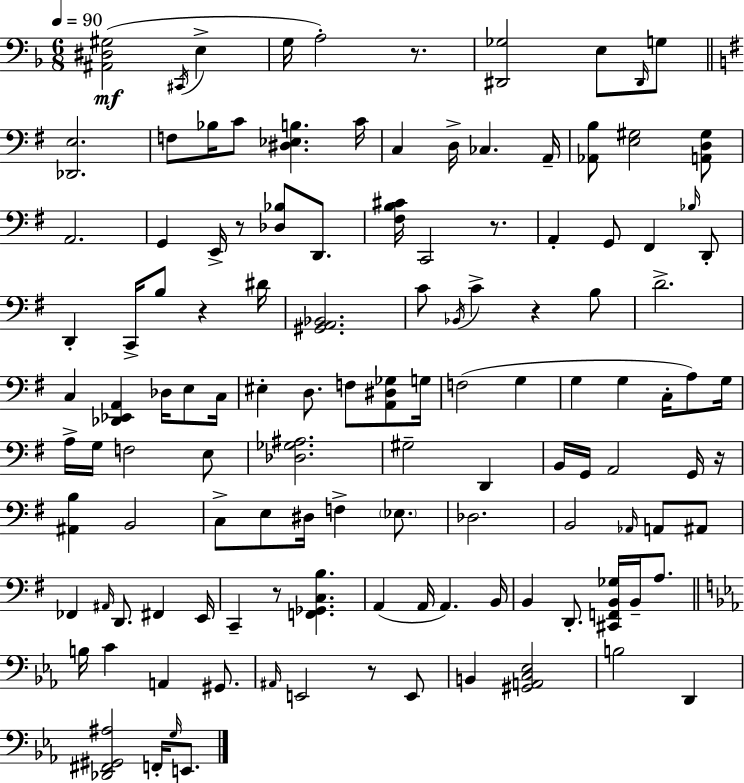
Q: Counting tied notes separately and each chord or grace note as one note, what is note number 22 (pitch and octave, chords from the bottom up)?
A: [A2,D3,G#3]